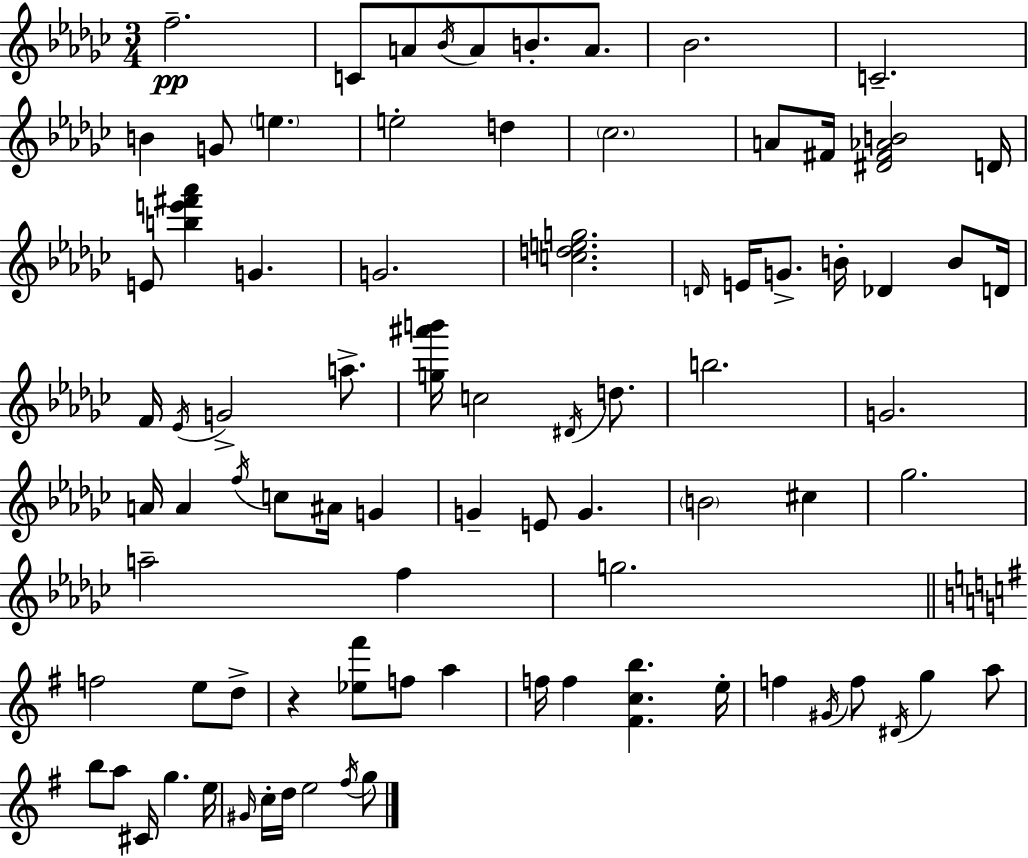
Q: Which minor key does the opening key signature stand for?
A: Eb minor